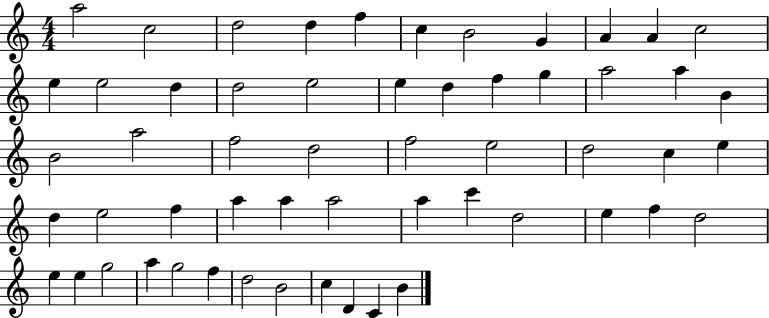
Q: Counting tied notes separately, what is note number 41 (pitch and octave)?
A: D5